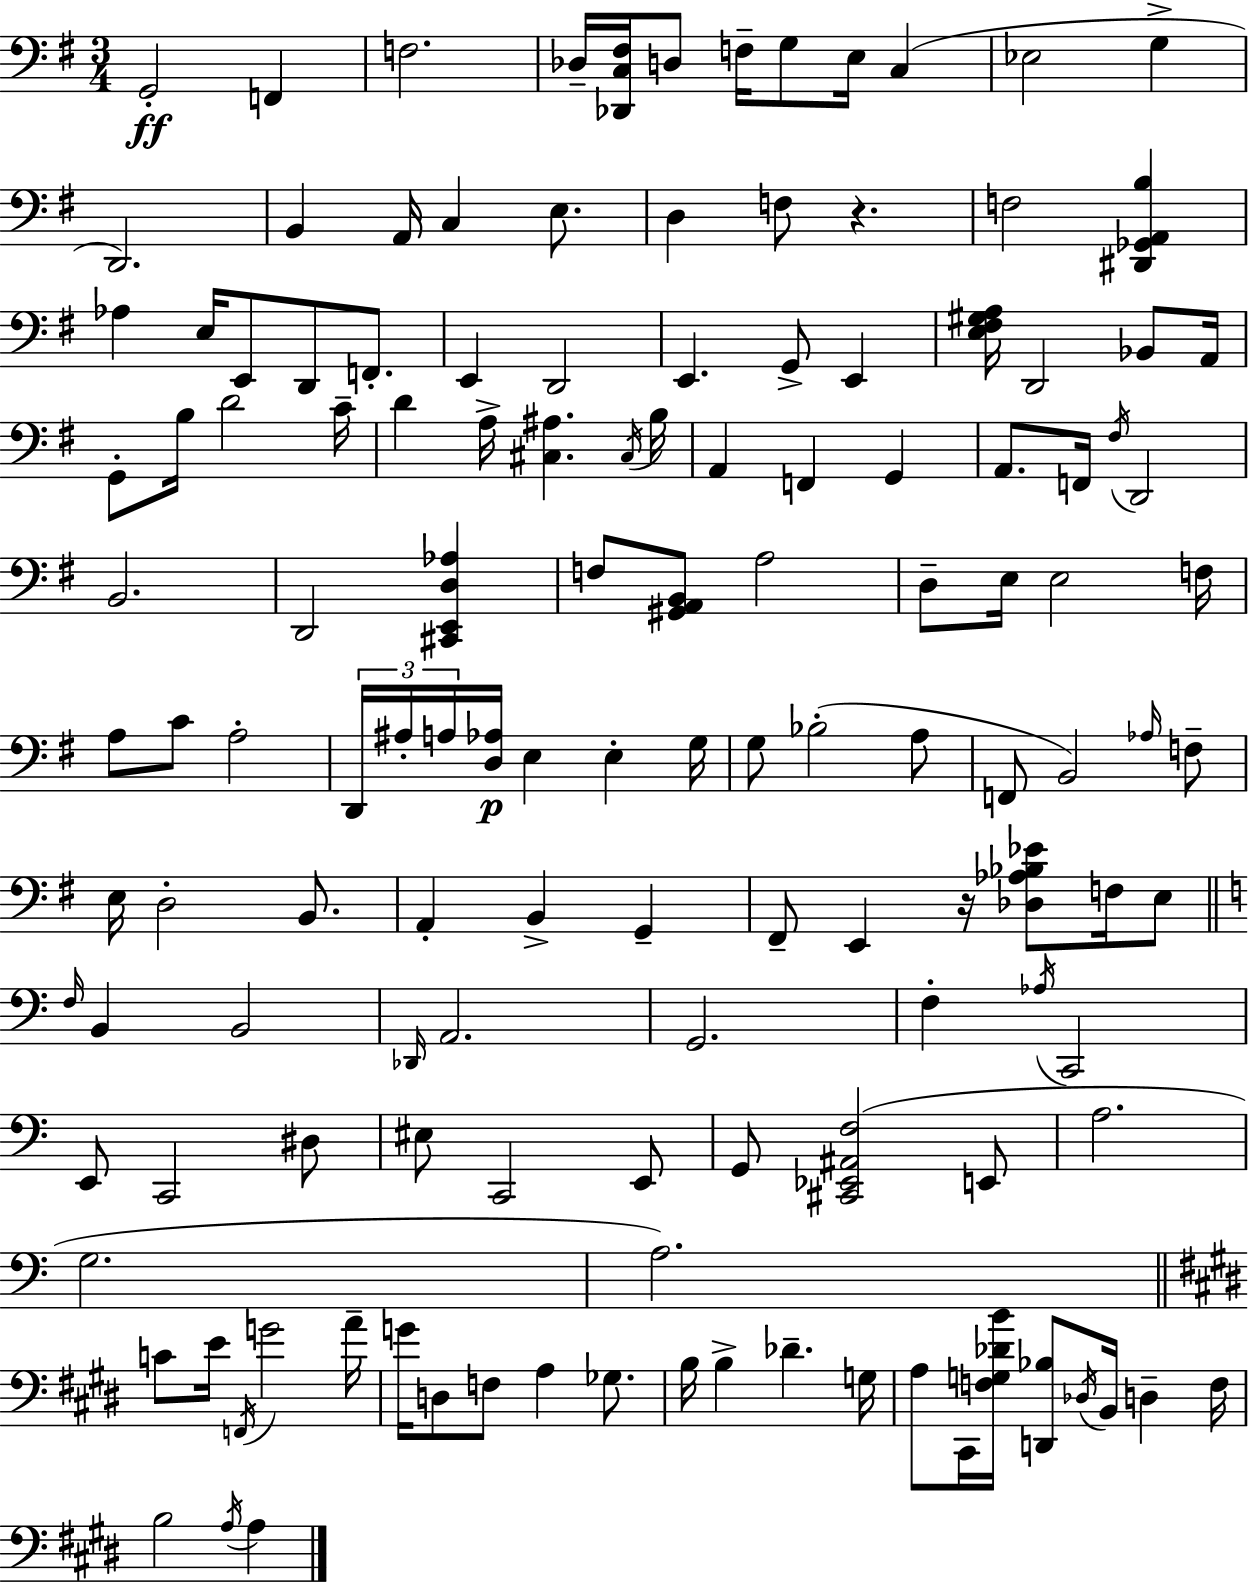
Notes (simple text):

G2/h F2/q F3/h. Db3/s [Db2,C3,F#3]/s D3/e F3/s G3/e E3/s C3/q Eb3/h G3/q D2/h. B2/q A2/s C3/q E3/e. D3/q F3/e R/q. F3/h [D#2,Gb2,A2,B3]/q Ab3/q E3/s E2/e D2/e F2/e. E2/q D2/h E2/q. G2/e E2/q [E3,F#3,G#3,A3]/s D2/h Bb2/e A2/s G2/e B3/s D4/h C4/s D4/q A3/s [C#3,A#3]/q. {C#3/s} B3/s A2/q F2/q G2/q A2/e. F2/s {F#3/s} D2/h B2/h. D2/h [C#2,E2,D3,Ab3]/q F3/e [G#2,A2,B2]/e A3/h D3/e E3/s E3/h F3/s A3/e C4/e A3/h 3(D2/s A#3/s A3/s) [D3,Ab3]/s E3/q E3/q G3/s G3/e Bb3/h A3/e F2/e B2/h {Ab3/s} F3/e E3/s D3/h B2/e. A2/q B2/q G2/q F#2/e E2/q R/s [Db3,Ab3,Bb3,Eb4]/e F3/s E3/e {F3/s} B2/q B2/h {Db2/s} A2/h. G2/h. F3/q {Ab3/s} C2/h E2/e C2/h D#3/e E#3/e C2/h E2/e G2/e [C#2,Eb2,A#2,F3]/h E2/e A3/h. G3/h. A3/h. C4/e E4/s {F2/s} G4/h A4/s G4/s D3/e F3/e A3/q Gb3/e. B3/s B3/q Db4/q. G3/s A3/e C#2/s [F3,G3,Db4,B4]/s [D2,Bb3]/e {Db3/s} B2/s D3/q F3/s B3/h {A3/s} A3/q